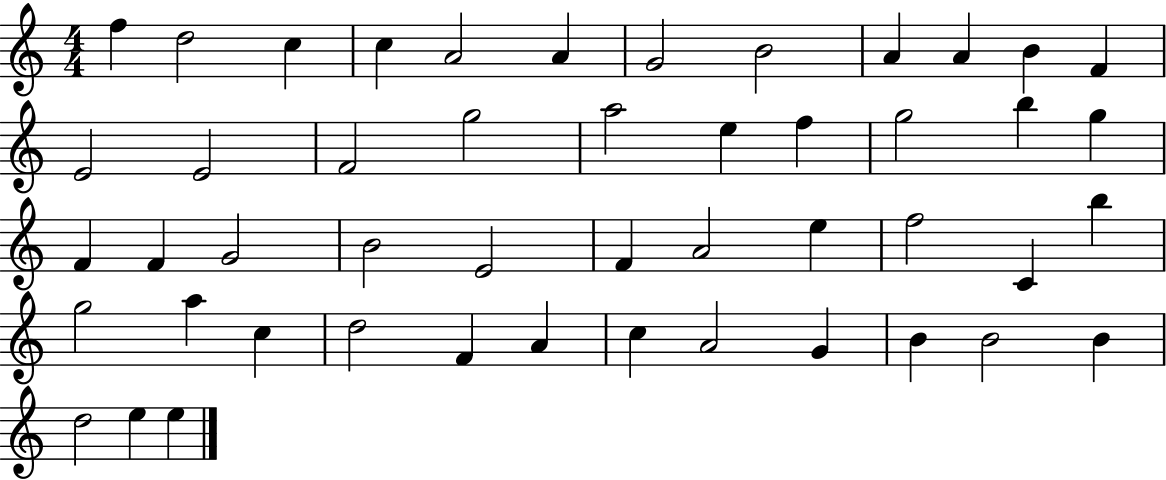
F5/q D5/h C5/q C5/q A4/h A4/q G4/h B4/h A4/q A4/q B4/q F4/q E4/h E4/h F4/h G5/h A5/h E5/q F5/q G5/h B5/q G5/q F4/q F4/q G4/h B4/h E4/h F4/q A4/h E5/q F5/h C4/q B5/q G5/h A5/q C5/q D5/h F4/q A4/q C5/q A4/h G4/q B4/q B4/h B4/q D5/h E5/q E5/q